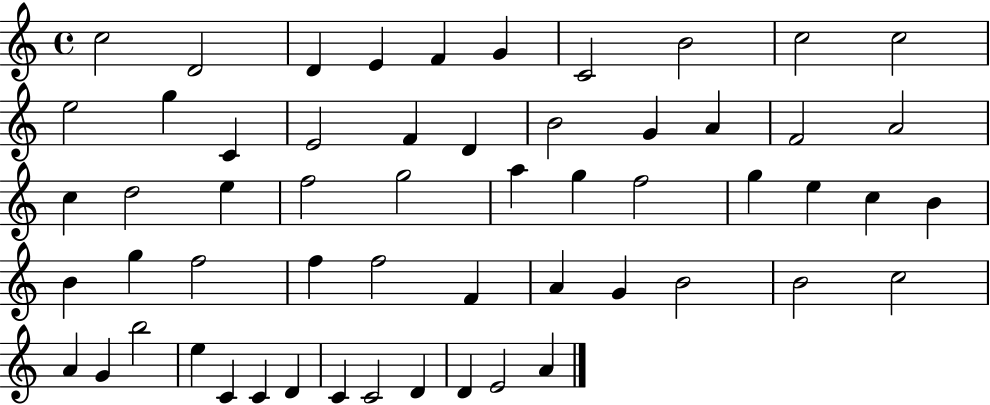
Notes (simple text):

C5/h D4/h D4/q E4/q F4/q G4/q C4/h B4/h C5/h C5/h E5/h G5/q C4/q E4/h F4/q D4/q B4/h G4/q A4/q F4/h A4/h C5/q D5/h E5/q F5/h G5/h A5/q G5/q F5/h G5/q E5/q C5/q B4/q B4/q G5/q F5/h F5/q F5/h F4/q A4/q G4/q B4/h B4/h C5/h A4/q G4/q B5/h E5/q C4/q C4/q D4/q C4/q C4/h D4/q D4/q E4/h A4/q